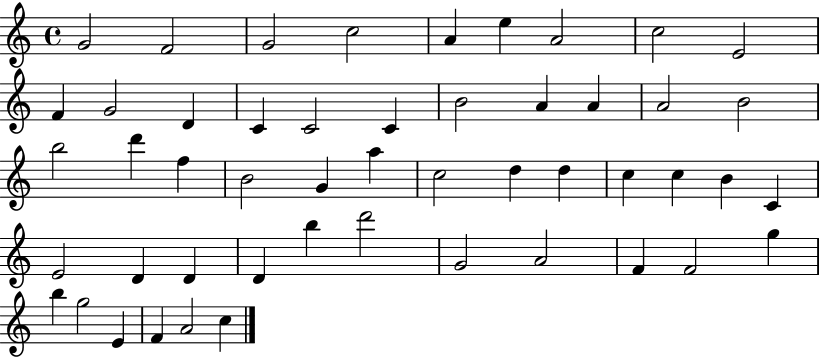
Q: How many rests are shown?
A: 0